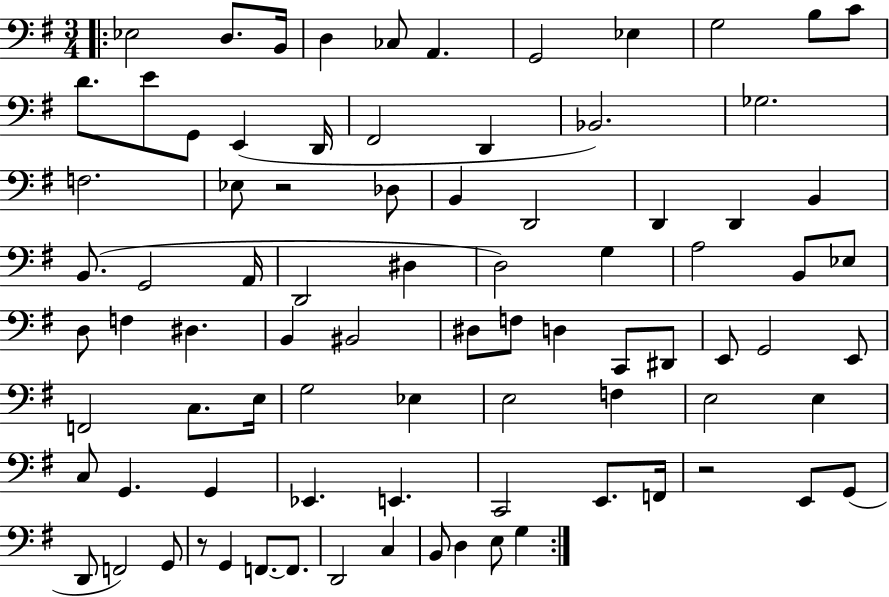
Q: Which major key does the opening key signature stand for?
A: G major